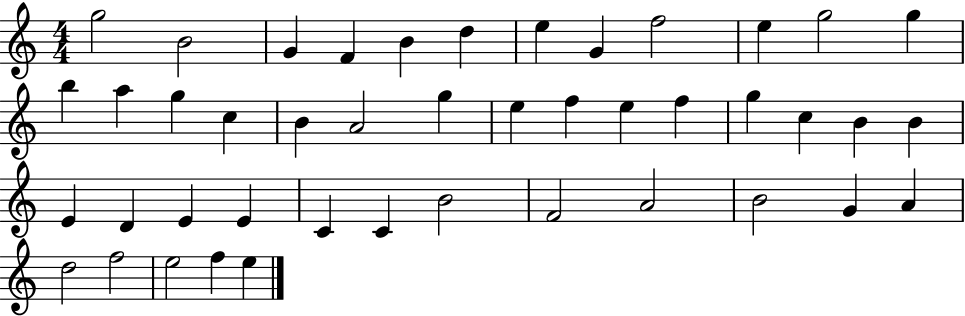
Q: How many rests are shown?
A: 0